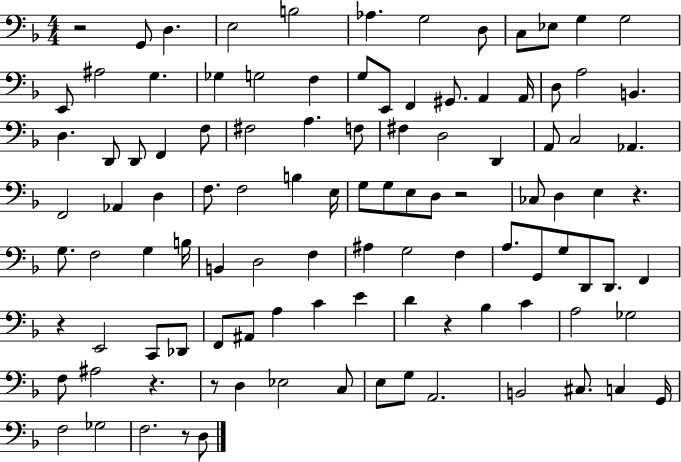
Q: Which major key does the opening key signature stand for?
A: F major